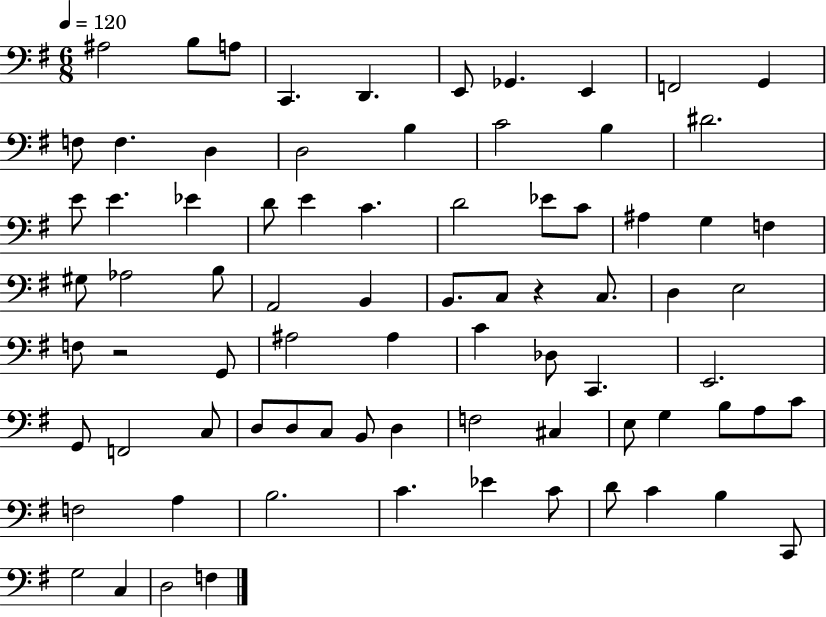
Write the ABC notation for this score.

X:1
T:
M:6/8
L:1/8
Q:1/4=120
K:G clef=bass
^A,4 B, =A, | C,,3 D,,3 | E,, _G,,3 E,,2 | =F,,4 G,,2 |
=F, =F,3 D,2 | D,4 B,2 | C4 B,2 | ^D6 |
E E3 _E2 | D E2 C3 | D4 _E C | ^A,2 G,2 =F,2 |
^G, _A,4 B, | A,,4 B,,2 | B,,3/2 C, z2 C,3/2 | D,2 E,4 |
=F, z4 G,, | ^A,4 ^A,2 | C2 _D, C,,3 | E,,6 |
G,, =F,,4 C, | D, D, C, B,, D,2 | =F,4 ^C,2 | E, G,2 B, A, C |
=F,4 A,2 | B,6 | C3 _E2 C | D C2 B,2 C,, |
G,4 C,2 | D,4 =F,2 |]